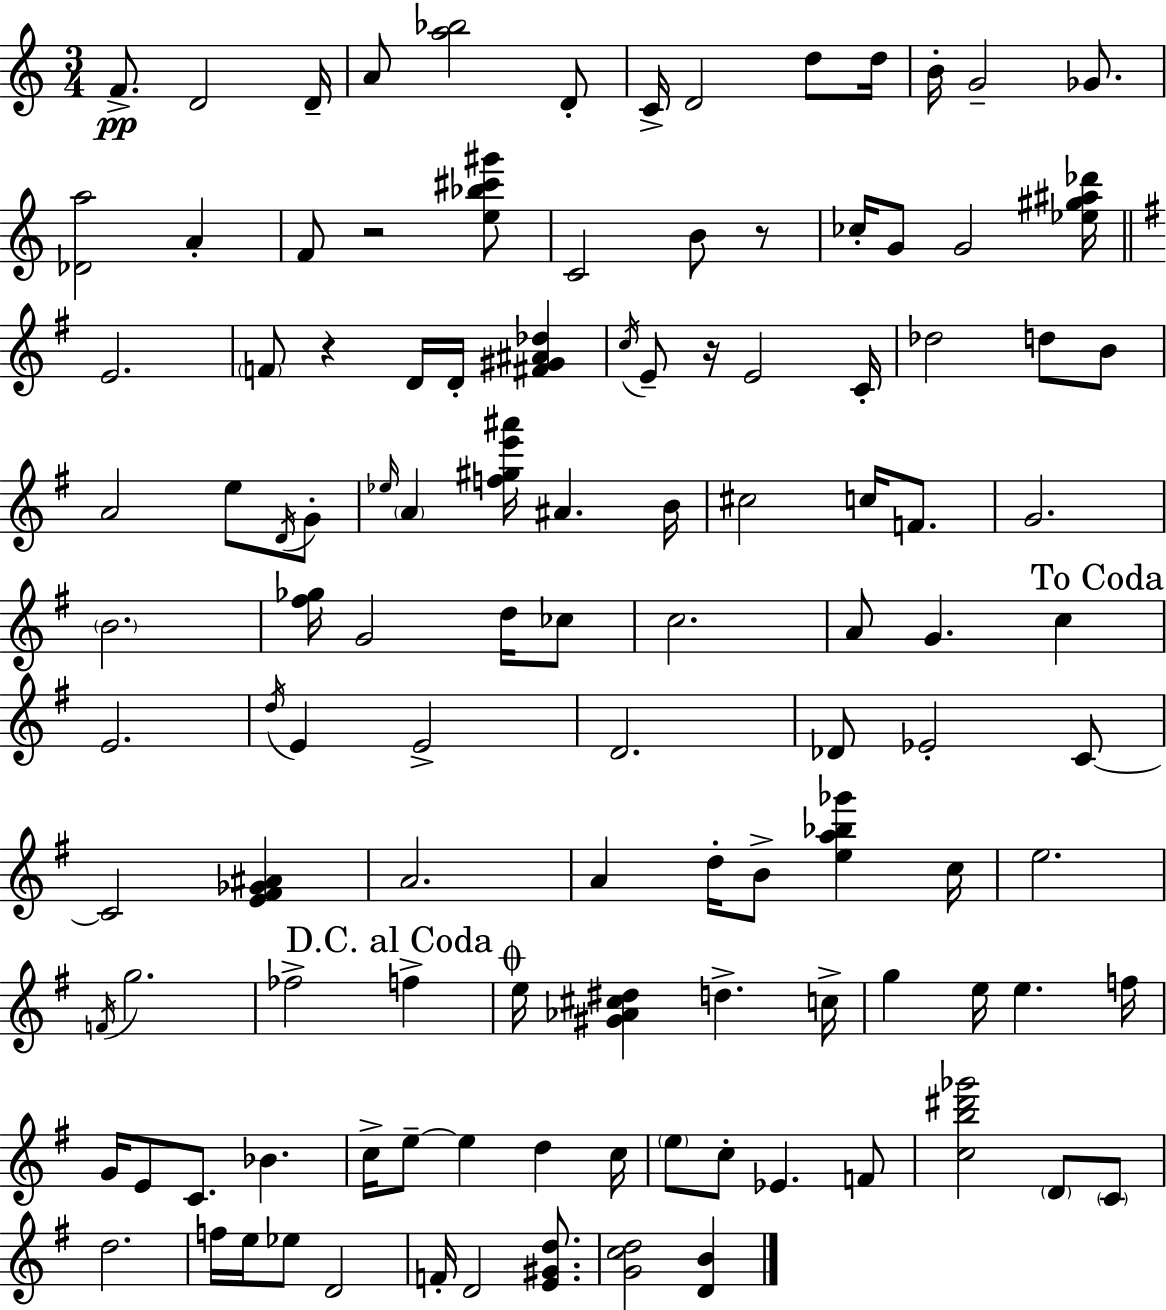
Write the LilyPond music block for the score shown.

{
  \clef treble
  \numericTimeSignature
  \time 3/4
  \key a \minor
  f'8.->\pp d'2 d'16-- | a'8 <a'' bes''>2 d'8-. | c'16-> d'2 d''8 d''16 | b'16-. g'2-- ges'8. | \break <des' a''>2 a'4-. | f'8 r2 <e'' bes'' cis''' gis'''>8 | c'2 b'8 r8 | ces''16-. g'8 g'2 <ees'' gis'' ais'' des'''>16 | \break \bar "||" \break \key e \minor e'2. | \parenthesize f'8 r4 d'16 d'16-. <fis' gis' ais' des''>4 | \acciaccatura { c''16 } e'8-- r16 e'2 c'16-. | des''2 d''8 b'8 | \break a'2 e''8 \acciaccatura { d'16 } g'8-. | \grace { ees''16 } \parenthesize a'4 <f'' gis'' e''' ais'''>16 ais'4. b'16 | cis''2 c''16 f'8. | g'2. | \break \parenthesize b'2. | <fis'' ges''>16 g'2 d''16 ces''8 | c''2. | a'8 g'4. c''4 | \break \once \override Score.RehearsalMark.break-visibility = #begin-of-line-invisible \once \override Score.RehearsalMark.self-alignment-X = #RIGHT \mark "To Coda" e'2. | \acciaccatura { d''16 } e'4 e'2-> | d'2. | des'8 ees'2-. c'8~ | \break c'2 <e' fis' ges' ais'>4 | a'2. | a'4 d''16-. b'8-> <e'' a'' bes'' ges'''>4 c''16 | e''2. | \break \acciaccatura { f'16 } g''2. | fes''2-> f''4-> | \once \override Score.RehearsalMark.break-visibility = #begin-of-line-invisible \once \override Score.RehearsalMark.self-alignment-X = #RIGHT \mark "D.C. al Coda" <>^\markup { \musicglyph "scripts.coda" } e''16 <gis' aes' cis'' dis''>4 d''4.-> c''16-> | g''4 e''16 e''4. f''16 | \break g'16 e'8 c'8. bes'4. | c''16-> e''8--~ e''4 d''4 c''16 | \parenthesize e''8 c''8-. ees'4. f'8 | <c'' b'' dis''' ges'''>2 \parenthesize d'8 \parenthesize c'8 | \break d''2. | f''16 e''16 ees''8 d'2 | f'16-. d'2 <e' gis' d''>8. | <g' c'' d''>2 <d' b'>4 | \break \bar "|."
}